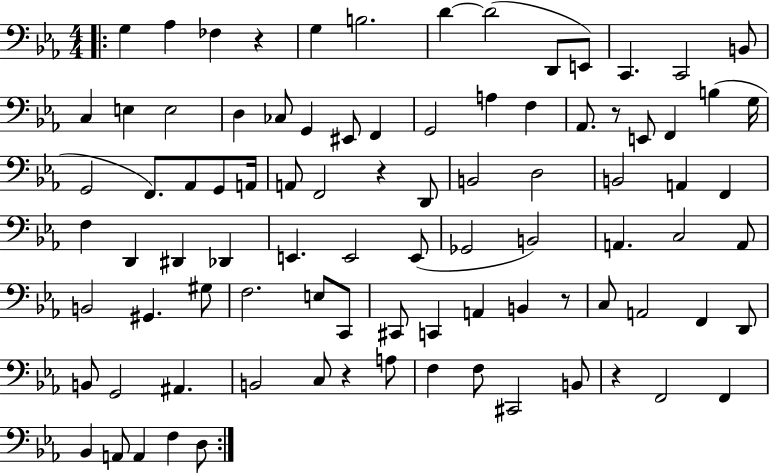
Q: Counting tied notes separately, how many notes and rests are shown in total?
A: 90